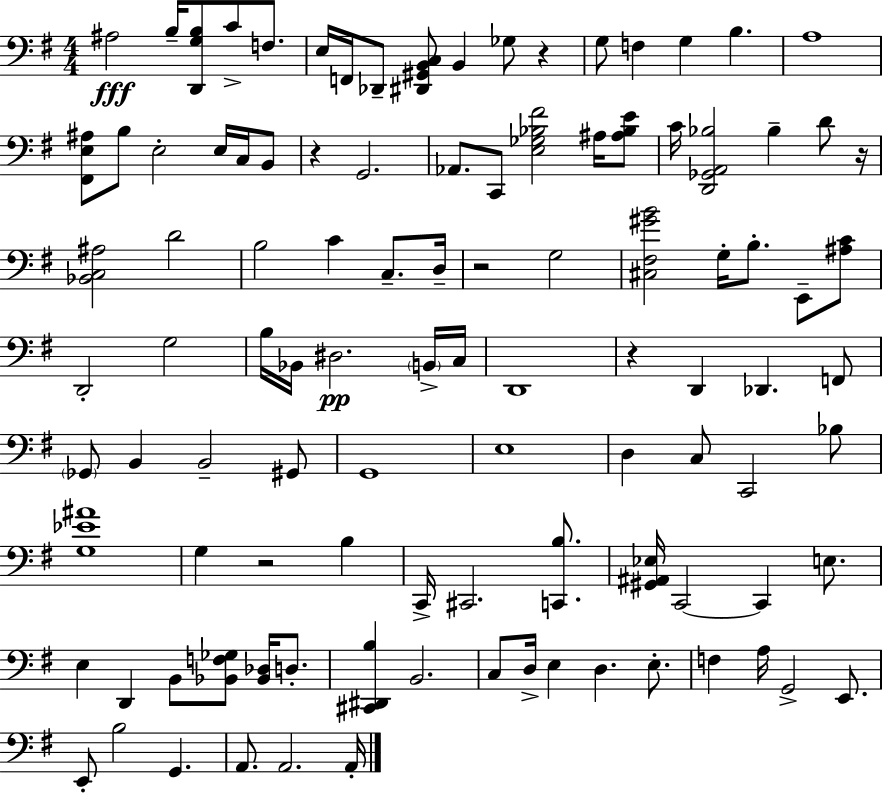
X:1
T:
M:4/4
L:1/8
K:Em clef=bass
!fff!^A,4 !tenuto!B,/2 [D,,G,B,] !accent!C =F,3/2 | E,/2 =F,,/2 !tenuto!_D,, [^D,,^G,,B,,C,] B,,2 _G, z2 | G, =F,2 G,2 B,3 | A,8 |
[F,,E,^A,] B, .E,4 E,/2 C,/2 B,, | z2 G,,6 | _A,,3/2 C,, [E,_G,_B,F]4 ^A,/2 [^A,_B,E] | C/2 [D,,_G,,A,,_B,]4 !tenuto!_B,2 D z/2 |
[_B,,C,^A,]4 D4 | B,4 C2 !tenuto!C,3/2 !tenuto!D,/2 | z4 G,4 | [^C,F,^GB]4 .=G,/2 .B,3/2 !tenuto!E,, [^A,=C] |
.D,,4 G,4 | B,/2 _B,,/2 !pp!^D,6 !accent!=B,,/2 C,/2 | D,,8 | z2 D,,2 _D,,3 =F,, |
_G,, B,,2 !tenuto!B,,4 ^G,, | G,,8 | E,8 | D,2 C, C,,4 _B, |
[G,_E^A]8 | G,2 z4 B,2 | !accent!C,,/2 ^C,,6 [=C,,B,]3/2 | [^G,,^A,,_E,]/2 C,,4- C,,2 =E,3/2 |
E,2 D,,2 B,, [_B,,=F,_G,] [_B,,_D,]/2 .=D,3/2 | [^C,,^D,,B,]2 B,,6 | C, !accent!D,/2 E,2 D,3 .E,3/2 | =F,2 A,/2 !accent!G,,4 E,,3/2 |
.E,, B,4 G,,3 | A,,3/2 A,,6 .A,,/2 |]